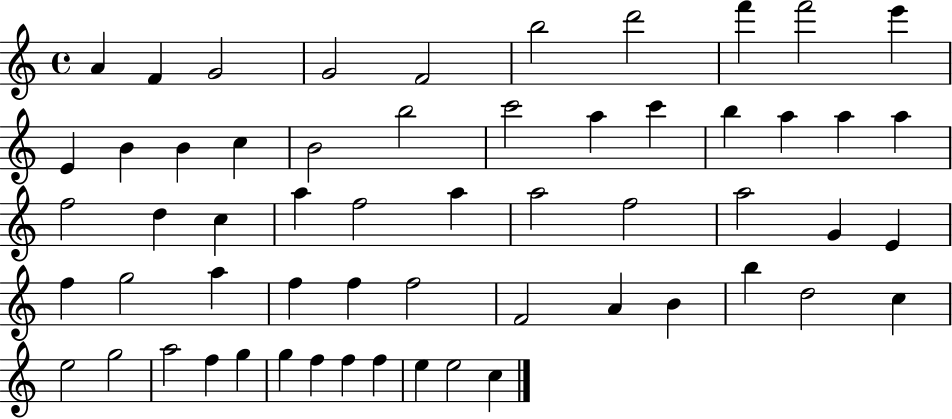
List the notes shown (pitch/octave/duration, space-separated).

A4/q F4/q G4/h G4/h F4/h B5/h D6/h F6/q F6/h E6/q E4/q B4/q B4/q C5/q B4/h B5/h C6/h A5/q C6/q B5/q A5/q A5/q A5/q F5/h D5/q C5/q A5/q F5/h A5/q A5/h F5/h A5/h G4/q E4/q F5/q G5/h A5/q F5/q F5/q F5/h F4/h A4/q B4/q B5/q D5/h C5/q E5/h G5/h A5/h F5/q G5/q G5/q F5/q F5/q F5/q E5/q E5/h C5/q